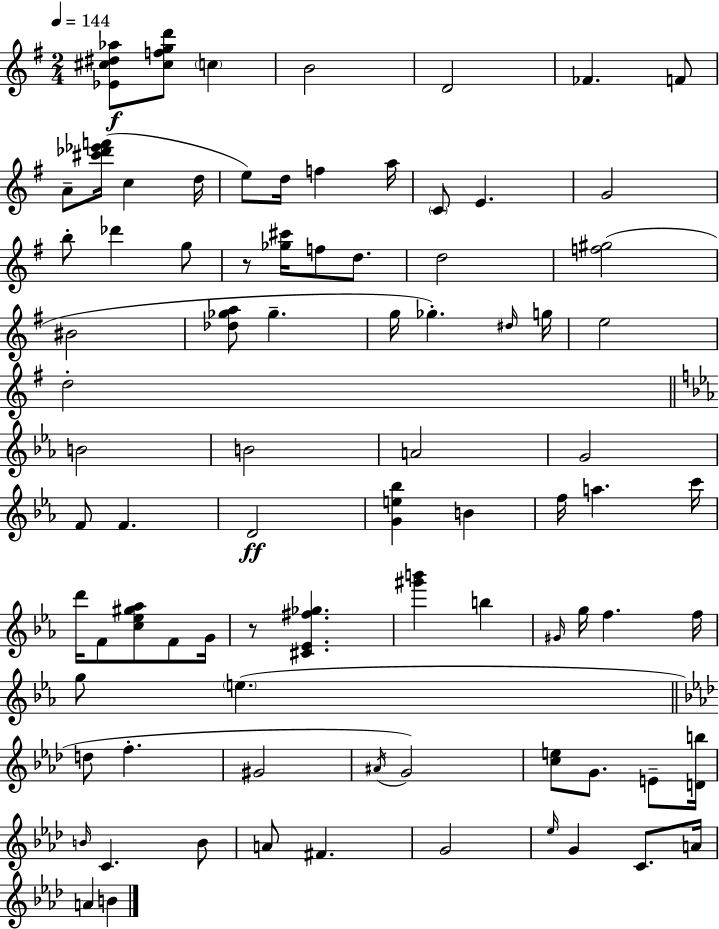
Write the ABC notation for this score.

X:1
T:
M:2/4
L:1/8
Q:1/4=144
K:Em
!f![_E^c^d_a] [^c=fg=d'] =c2 | B4 | D4 | _F3 =F |
!tenuto!A ([^c'_d'_e'=f']/2 =c2 =d/2 | e) d/2 =f2 a/2 | C E3 | G4 |
.b _d'2 g | z [_g^c']/2 =f d3/2 | d4 | ([=f^g]4 |
^B4 | [_d_ga] !tenuto!_g3 | g/2 ._g3) {^d/2} =g/2 | e4 |
.d4 ||
K:Eb
=B4 | =B4 | =A4 | G4 |
F F3 | !ff!D4 | [G=eb]2 =B2 | f/2 =a3 c'/2 |
d'/2 F [ce^ga] F =G/2 | z [^CE^f_g]3 | [^g'=b']2 =b2 | {^G/2} =g/2 f3 f/2 |
g (=e3 ||
K:Ab
=d .f3 | ^G4 | {/^A/2} G4) | [c=e] G3/2 !tenuto!=E [=D=b]/2 |
{=B/2} C3 =B | =A ^F3 | G4 | {e/2} G2 C3/2 =A/2 |
=A2 =B2 |]